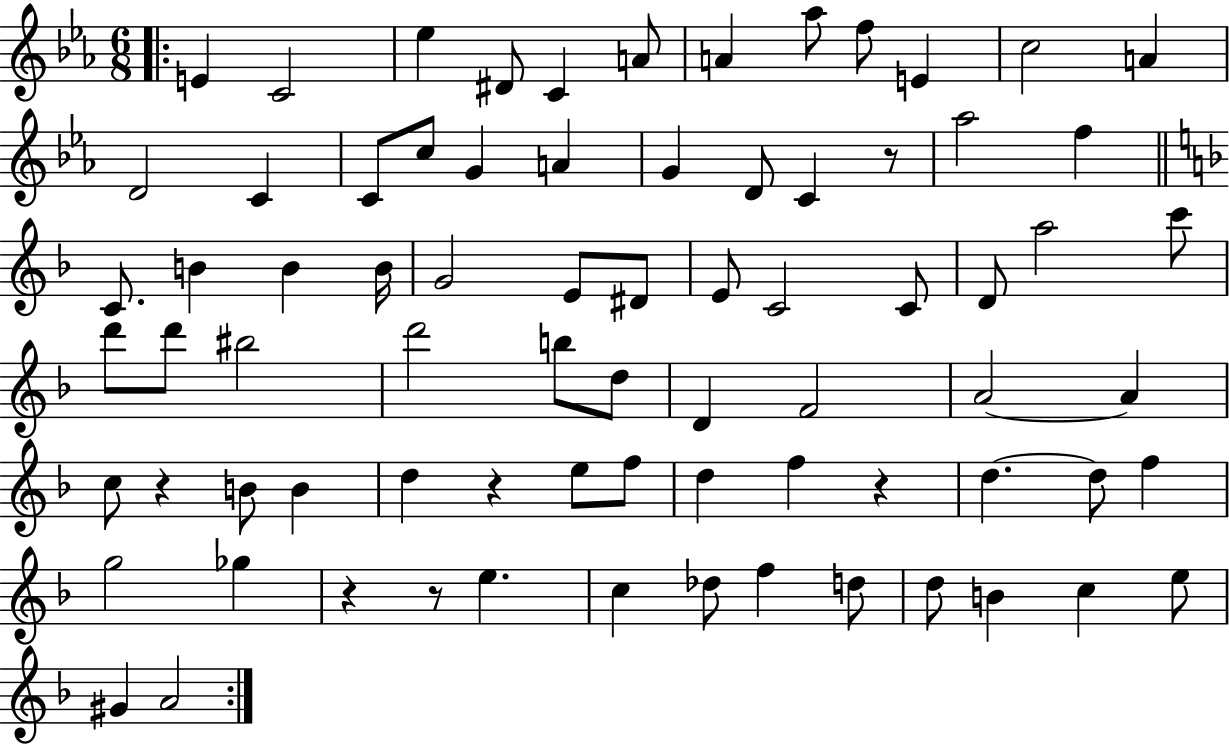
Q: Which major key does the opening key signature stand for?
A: Eb major